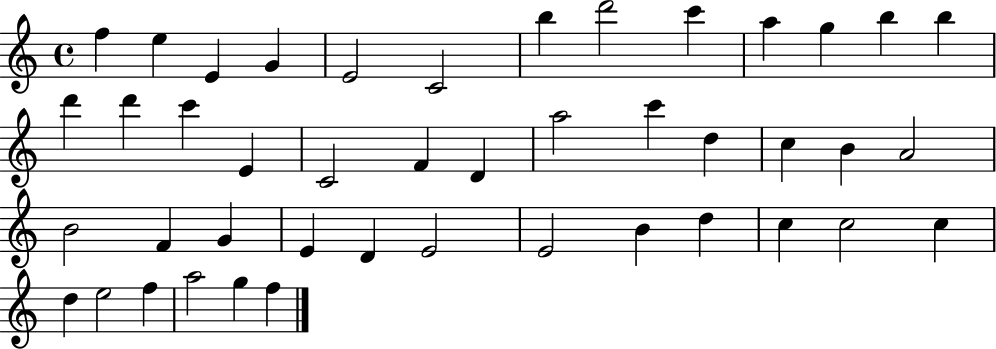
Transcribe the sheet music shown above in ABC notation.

X:1
T:
M:C
L:1/8
K:C
f2 e2 E2 G2 | E4 C4 | b2 d'4 c'2 | a2 g2 b2 b2 |
d'2 d'2 c'2 E2 | C4 F2 D2 | a4 c'2 d2 | c2 B2 A4 |
B4 F2 G2 | E2 D2 E4 | E4 B2 d2 | c2 c4 c2 |
d2 e4 f2 | a4 g2 f2 |]